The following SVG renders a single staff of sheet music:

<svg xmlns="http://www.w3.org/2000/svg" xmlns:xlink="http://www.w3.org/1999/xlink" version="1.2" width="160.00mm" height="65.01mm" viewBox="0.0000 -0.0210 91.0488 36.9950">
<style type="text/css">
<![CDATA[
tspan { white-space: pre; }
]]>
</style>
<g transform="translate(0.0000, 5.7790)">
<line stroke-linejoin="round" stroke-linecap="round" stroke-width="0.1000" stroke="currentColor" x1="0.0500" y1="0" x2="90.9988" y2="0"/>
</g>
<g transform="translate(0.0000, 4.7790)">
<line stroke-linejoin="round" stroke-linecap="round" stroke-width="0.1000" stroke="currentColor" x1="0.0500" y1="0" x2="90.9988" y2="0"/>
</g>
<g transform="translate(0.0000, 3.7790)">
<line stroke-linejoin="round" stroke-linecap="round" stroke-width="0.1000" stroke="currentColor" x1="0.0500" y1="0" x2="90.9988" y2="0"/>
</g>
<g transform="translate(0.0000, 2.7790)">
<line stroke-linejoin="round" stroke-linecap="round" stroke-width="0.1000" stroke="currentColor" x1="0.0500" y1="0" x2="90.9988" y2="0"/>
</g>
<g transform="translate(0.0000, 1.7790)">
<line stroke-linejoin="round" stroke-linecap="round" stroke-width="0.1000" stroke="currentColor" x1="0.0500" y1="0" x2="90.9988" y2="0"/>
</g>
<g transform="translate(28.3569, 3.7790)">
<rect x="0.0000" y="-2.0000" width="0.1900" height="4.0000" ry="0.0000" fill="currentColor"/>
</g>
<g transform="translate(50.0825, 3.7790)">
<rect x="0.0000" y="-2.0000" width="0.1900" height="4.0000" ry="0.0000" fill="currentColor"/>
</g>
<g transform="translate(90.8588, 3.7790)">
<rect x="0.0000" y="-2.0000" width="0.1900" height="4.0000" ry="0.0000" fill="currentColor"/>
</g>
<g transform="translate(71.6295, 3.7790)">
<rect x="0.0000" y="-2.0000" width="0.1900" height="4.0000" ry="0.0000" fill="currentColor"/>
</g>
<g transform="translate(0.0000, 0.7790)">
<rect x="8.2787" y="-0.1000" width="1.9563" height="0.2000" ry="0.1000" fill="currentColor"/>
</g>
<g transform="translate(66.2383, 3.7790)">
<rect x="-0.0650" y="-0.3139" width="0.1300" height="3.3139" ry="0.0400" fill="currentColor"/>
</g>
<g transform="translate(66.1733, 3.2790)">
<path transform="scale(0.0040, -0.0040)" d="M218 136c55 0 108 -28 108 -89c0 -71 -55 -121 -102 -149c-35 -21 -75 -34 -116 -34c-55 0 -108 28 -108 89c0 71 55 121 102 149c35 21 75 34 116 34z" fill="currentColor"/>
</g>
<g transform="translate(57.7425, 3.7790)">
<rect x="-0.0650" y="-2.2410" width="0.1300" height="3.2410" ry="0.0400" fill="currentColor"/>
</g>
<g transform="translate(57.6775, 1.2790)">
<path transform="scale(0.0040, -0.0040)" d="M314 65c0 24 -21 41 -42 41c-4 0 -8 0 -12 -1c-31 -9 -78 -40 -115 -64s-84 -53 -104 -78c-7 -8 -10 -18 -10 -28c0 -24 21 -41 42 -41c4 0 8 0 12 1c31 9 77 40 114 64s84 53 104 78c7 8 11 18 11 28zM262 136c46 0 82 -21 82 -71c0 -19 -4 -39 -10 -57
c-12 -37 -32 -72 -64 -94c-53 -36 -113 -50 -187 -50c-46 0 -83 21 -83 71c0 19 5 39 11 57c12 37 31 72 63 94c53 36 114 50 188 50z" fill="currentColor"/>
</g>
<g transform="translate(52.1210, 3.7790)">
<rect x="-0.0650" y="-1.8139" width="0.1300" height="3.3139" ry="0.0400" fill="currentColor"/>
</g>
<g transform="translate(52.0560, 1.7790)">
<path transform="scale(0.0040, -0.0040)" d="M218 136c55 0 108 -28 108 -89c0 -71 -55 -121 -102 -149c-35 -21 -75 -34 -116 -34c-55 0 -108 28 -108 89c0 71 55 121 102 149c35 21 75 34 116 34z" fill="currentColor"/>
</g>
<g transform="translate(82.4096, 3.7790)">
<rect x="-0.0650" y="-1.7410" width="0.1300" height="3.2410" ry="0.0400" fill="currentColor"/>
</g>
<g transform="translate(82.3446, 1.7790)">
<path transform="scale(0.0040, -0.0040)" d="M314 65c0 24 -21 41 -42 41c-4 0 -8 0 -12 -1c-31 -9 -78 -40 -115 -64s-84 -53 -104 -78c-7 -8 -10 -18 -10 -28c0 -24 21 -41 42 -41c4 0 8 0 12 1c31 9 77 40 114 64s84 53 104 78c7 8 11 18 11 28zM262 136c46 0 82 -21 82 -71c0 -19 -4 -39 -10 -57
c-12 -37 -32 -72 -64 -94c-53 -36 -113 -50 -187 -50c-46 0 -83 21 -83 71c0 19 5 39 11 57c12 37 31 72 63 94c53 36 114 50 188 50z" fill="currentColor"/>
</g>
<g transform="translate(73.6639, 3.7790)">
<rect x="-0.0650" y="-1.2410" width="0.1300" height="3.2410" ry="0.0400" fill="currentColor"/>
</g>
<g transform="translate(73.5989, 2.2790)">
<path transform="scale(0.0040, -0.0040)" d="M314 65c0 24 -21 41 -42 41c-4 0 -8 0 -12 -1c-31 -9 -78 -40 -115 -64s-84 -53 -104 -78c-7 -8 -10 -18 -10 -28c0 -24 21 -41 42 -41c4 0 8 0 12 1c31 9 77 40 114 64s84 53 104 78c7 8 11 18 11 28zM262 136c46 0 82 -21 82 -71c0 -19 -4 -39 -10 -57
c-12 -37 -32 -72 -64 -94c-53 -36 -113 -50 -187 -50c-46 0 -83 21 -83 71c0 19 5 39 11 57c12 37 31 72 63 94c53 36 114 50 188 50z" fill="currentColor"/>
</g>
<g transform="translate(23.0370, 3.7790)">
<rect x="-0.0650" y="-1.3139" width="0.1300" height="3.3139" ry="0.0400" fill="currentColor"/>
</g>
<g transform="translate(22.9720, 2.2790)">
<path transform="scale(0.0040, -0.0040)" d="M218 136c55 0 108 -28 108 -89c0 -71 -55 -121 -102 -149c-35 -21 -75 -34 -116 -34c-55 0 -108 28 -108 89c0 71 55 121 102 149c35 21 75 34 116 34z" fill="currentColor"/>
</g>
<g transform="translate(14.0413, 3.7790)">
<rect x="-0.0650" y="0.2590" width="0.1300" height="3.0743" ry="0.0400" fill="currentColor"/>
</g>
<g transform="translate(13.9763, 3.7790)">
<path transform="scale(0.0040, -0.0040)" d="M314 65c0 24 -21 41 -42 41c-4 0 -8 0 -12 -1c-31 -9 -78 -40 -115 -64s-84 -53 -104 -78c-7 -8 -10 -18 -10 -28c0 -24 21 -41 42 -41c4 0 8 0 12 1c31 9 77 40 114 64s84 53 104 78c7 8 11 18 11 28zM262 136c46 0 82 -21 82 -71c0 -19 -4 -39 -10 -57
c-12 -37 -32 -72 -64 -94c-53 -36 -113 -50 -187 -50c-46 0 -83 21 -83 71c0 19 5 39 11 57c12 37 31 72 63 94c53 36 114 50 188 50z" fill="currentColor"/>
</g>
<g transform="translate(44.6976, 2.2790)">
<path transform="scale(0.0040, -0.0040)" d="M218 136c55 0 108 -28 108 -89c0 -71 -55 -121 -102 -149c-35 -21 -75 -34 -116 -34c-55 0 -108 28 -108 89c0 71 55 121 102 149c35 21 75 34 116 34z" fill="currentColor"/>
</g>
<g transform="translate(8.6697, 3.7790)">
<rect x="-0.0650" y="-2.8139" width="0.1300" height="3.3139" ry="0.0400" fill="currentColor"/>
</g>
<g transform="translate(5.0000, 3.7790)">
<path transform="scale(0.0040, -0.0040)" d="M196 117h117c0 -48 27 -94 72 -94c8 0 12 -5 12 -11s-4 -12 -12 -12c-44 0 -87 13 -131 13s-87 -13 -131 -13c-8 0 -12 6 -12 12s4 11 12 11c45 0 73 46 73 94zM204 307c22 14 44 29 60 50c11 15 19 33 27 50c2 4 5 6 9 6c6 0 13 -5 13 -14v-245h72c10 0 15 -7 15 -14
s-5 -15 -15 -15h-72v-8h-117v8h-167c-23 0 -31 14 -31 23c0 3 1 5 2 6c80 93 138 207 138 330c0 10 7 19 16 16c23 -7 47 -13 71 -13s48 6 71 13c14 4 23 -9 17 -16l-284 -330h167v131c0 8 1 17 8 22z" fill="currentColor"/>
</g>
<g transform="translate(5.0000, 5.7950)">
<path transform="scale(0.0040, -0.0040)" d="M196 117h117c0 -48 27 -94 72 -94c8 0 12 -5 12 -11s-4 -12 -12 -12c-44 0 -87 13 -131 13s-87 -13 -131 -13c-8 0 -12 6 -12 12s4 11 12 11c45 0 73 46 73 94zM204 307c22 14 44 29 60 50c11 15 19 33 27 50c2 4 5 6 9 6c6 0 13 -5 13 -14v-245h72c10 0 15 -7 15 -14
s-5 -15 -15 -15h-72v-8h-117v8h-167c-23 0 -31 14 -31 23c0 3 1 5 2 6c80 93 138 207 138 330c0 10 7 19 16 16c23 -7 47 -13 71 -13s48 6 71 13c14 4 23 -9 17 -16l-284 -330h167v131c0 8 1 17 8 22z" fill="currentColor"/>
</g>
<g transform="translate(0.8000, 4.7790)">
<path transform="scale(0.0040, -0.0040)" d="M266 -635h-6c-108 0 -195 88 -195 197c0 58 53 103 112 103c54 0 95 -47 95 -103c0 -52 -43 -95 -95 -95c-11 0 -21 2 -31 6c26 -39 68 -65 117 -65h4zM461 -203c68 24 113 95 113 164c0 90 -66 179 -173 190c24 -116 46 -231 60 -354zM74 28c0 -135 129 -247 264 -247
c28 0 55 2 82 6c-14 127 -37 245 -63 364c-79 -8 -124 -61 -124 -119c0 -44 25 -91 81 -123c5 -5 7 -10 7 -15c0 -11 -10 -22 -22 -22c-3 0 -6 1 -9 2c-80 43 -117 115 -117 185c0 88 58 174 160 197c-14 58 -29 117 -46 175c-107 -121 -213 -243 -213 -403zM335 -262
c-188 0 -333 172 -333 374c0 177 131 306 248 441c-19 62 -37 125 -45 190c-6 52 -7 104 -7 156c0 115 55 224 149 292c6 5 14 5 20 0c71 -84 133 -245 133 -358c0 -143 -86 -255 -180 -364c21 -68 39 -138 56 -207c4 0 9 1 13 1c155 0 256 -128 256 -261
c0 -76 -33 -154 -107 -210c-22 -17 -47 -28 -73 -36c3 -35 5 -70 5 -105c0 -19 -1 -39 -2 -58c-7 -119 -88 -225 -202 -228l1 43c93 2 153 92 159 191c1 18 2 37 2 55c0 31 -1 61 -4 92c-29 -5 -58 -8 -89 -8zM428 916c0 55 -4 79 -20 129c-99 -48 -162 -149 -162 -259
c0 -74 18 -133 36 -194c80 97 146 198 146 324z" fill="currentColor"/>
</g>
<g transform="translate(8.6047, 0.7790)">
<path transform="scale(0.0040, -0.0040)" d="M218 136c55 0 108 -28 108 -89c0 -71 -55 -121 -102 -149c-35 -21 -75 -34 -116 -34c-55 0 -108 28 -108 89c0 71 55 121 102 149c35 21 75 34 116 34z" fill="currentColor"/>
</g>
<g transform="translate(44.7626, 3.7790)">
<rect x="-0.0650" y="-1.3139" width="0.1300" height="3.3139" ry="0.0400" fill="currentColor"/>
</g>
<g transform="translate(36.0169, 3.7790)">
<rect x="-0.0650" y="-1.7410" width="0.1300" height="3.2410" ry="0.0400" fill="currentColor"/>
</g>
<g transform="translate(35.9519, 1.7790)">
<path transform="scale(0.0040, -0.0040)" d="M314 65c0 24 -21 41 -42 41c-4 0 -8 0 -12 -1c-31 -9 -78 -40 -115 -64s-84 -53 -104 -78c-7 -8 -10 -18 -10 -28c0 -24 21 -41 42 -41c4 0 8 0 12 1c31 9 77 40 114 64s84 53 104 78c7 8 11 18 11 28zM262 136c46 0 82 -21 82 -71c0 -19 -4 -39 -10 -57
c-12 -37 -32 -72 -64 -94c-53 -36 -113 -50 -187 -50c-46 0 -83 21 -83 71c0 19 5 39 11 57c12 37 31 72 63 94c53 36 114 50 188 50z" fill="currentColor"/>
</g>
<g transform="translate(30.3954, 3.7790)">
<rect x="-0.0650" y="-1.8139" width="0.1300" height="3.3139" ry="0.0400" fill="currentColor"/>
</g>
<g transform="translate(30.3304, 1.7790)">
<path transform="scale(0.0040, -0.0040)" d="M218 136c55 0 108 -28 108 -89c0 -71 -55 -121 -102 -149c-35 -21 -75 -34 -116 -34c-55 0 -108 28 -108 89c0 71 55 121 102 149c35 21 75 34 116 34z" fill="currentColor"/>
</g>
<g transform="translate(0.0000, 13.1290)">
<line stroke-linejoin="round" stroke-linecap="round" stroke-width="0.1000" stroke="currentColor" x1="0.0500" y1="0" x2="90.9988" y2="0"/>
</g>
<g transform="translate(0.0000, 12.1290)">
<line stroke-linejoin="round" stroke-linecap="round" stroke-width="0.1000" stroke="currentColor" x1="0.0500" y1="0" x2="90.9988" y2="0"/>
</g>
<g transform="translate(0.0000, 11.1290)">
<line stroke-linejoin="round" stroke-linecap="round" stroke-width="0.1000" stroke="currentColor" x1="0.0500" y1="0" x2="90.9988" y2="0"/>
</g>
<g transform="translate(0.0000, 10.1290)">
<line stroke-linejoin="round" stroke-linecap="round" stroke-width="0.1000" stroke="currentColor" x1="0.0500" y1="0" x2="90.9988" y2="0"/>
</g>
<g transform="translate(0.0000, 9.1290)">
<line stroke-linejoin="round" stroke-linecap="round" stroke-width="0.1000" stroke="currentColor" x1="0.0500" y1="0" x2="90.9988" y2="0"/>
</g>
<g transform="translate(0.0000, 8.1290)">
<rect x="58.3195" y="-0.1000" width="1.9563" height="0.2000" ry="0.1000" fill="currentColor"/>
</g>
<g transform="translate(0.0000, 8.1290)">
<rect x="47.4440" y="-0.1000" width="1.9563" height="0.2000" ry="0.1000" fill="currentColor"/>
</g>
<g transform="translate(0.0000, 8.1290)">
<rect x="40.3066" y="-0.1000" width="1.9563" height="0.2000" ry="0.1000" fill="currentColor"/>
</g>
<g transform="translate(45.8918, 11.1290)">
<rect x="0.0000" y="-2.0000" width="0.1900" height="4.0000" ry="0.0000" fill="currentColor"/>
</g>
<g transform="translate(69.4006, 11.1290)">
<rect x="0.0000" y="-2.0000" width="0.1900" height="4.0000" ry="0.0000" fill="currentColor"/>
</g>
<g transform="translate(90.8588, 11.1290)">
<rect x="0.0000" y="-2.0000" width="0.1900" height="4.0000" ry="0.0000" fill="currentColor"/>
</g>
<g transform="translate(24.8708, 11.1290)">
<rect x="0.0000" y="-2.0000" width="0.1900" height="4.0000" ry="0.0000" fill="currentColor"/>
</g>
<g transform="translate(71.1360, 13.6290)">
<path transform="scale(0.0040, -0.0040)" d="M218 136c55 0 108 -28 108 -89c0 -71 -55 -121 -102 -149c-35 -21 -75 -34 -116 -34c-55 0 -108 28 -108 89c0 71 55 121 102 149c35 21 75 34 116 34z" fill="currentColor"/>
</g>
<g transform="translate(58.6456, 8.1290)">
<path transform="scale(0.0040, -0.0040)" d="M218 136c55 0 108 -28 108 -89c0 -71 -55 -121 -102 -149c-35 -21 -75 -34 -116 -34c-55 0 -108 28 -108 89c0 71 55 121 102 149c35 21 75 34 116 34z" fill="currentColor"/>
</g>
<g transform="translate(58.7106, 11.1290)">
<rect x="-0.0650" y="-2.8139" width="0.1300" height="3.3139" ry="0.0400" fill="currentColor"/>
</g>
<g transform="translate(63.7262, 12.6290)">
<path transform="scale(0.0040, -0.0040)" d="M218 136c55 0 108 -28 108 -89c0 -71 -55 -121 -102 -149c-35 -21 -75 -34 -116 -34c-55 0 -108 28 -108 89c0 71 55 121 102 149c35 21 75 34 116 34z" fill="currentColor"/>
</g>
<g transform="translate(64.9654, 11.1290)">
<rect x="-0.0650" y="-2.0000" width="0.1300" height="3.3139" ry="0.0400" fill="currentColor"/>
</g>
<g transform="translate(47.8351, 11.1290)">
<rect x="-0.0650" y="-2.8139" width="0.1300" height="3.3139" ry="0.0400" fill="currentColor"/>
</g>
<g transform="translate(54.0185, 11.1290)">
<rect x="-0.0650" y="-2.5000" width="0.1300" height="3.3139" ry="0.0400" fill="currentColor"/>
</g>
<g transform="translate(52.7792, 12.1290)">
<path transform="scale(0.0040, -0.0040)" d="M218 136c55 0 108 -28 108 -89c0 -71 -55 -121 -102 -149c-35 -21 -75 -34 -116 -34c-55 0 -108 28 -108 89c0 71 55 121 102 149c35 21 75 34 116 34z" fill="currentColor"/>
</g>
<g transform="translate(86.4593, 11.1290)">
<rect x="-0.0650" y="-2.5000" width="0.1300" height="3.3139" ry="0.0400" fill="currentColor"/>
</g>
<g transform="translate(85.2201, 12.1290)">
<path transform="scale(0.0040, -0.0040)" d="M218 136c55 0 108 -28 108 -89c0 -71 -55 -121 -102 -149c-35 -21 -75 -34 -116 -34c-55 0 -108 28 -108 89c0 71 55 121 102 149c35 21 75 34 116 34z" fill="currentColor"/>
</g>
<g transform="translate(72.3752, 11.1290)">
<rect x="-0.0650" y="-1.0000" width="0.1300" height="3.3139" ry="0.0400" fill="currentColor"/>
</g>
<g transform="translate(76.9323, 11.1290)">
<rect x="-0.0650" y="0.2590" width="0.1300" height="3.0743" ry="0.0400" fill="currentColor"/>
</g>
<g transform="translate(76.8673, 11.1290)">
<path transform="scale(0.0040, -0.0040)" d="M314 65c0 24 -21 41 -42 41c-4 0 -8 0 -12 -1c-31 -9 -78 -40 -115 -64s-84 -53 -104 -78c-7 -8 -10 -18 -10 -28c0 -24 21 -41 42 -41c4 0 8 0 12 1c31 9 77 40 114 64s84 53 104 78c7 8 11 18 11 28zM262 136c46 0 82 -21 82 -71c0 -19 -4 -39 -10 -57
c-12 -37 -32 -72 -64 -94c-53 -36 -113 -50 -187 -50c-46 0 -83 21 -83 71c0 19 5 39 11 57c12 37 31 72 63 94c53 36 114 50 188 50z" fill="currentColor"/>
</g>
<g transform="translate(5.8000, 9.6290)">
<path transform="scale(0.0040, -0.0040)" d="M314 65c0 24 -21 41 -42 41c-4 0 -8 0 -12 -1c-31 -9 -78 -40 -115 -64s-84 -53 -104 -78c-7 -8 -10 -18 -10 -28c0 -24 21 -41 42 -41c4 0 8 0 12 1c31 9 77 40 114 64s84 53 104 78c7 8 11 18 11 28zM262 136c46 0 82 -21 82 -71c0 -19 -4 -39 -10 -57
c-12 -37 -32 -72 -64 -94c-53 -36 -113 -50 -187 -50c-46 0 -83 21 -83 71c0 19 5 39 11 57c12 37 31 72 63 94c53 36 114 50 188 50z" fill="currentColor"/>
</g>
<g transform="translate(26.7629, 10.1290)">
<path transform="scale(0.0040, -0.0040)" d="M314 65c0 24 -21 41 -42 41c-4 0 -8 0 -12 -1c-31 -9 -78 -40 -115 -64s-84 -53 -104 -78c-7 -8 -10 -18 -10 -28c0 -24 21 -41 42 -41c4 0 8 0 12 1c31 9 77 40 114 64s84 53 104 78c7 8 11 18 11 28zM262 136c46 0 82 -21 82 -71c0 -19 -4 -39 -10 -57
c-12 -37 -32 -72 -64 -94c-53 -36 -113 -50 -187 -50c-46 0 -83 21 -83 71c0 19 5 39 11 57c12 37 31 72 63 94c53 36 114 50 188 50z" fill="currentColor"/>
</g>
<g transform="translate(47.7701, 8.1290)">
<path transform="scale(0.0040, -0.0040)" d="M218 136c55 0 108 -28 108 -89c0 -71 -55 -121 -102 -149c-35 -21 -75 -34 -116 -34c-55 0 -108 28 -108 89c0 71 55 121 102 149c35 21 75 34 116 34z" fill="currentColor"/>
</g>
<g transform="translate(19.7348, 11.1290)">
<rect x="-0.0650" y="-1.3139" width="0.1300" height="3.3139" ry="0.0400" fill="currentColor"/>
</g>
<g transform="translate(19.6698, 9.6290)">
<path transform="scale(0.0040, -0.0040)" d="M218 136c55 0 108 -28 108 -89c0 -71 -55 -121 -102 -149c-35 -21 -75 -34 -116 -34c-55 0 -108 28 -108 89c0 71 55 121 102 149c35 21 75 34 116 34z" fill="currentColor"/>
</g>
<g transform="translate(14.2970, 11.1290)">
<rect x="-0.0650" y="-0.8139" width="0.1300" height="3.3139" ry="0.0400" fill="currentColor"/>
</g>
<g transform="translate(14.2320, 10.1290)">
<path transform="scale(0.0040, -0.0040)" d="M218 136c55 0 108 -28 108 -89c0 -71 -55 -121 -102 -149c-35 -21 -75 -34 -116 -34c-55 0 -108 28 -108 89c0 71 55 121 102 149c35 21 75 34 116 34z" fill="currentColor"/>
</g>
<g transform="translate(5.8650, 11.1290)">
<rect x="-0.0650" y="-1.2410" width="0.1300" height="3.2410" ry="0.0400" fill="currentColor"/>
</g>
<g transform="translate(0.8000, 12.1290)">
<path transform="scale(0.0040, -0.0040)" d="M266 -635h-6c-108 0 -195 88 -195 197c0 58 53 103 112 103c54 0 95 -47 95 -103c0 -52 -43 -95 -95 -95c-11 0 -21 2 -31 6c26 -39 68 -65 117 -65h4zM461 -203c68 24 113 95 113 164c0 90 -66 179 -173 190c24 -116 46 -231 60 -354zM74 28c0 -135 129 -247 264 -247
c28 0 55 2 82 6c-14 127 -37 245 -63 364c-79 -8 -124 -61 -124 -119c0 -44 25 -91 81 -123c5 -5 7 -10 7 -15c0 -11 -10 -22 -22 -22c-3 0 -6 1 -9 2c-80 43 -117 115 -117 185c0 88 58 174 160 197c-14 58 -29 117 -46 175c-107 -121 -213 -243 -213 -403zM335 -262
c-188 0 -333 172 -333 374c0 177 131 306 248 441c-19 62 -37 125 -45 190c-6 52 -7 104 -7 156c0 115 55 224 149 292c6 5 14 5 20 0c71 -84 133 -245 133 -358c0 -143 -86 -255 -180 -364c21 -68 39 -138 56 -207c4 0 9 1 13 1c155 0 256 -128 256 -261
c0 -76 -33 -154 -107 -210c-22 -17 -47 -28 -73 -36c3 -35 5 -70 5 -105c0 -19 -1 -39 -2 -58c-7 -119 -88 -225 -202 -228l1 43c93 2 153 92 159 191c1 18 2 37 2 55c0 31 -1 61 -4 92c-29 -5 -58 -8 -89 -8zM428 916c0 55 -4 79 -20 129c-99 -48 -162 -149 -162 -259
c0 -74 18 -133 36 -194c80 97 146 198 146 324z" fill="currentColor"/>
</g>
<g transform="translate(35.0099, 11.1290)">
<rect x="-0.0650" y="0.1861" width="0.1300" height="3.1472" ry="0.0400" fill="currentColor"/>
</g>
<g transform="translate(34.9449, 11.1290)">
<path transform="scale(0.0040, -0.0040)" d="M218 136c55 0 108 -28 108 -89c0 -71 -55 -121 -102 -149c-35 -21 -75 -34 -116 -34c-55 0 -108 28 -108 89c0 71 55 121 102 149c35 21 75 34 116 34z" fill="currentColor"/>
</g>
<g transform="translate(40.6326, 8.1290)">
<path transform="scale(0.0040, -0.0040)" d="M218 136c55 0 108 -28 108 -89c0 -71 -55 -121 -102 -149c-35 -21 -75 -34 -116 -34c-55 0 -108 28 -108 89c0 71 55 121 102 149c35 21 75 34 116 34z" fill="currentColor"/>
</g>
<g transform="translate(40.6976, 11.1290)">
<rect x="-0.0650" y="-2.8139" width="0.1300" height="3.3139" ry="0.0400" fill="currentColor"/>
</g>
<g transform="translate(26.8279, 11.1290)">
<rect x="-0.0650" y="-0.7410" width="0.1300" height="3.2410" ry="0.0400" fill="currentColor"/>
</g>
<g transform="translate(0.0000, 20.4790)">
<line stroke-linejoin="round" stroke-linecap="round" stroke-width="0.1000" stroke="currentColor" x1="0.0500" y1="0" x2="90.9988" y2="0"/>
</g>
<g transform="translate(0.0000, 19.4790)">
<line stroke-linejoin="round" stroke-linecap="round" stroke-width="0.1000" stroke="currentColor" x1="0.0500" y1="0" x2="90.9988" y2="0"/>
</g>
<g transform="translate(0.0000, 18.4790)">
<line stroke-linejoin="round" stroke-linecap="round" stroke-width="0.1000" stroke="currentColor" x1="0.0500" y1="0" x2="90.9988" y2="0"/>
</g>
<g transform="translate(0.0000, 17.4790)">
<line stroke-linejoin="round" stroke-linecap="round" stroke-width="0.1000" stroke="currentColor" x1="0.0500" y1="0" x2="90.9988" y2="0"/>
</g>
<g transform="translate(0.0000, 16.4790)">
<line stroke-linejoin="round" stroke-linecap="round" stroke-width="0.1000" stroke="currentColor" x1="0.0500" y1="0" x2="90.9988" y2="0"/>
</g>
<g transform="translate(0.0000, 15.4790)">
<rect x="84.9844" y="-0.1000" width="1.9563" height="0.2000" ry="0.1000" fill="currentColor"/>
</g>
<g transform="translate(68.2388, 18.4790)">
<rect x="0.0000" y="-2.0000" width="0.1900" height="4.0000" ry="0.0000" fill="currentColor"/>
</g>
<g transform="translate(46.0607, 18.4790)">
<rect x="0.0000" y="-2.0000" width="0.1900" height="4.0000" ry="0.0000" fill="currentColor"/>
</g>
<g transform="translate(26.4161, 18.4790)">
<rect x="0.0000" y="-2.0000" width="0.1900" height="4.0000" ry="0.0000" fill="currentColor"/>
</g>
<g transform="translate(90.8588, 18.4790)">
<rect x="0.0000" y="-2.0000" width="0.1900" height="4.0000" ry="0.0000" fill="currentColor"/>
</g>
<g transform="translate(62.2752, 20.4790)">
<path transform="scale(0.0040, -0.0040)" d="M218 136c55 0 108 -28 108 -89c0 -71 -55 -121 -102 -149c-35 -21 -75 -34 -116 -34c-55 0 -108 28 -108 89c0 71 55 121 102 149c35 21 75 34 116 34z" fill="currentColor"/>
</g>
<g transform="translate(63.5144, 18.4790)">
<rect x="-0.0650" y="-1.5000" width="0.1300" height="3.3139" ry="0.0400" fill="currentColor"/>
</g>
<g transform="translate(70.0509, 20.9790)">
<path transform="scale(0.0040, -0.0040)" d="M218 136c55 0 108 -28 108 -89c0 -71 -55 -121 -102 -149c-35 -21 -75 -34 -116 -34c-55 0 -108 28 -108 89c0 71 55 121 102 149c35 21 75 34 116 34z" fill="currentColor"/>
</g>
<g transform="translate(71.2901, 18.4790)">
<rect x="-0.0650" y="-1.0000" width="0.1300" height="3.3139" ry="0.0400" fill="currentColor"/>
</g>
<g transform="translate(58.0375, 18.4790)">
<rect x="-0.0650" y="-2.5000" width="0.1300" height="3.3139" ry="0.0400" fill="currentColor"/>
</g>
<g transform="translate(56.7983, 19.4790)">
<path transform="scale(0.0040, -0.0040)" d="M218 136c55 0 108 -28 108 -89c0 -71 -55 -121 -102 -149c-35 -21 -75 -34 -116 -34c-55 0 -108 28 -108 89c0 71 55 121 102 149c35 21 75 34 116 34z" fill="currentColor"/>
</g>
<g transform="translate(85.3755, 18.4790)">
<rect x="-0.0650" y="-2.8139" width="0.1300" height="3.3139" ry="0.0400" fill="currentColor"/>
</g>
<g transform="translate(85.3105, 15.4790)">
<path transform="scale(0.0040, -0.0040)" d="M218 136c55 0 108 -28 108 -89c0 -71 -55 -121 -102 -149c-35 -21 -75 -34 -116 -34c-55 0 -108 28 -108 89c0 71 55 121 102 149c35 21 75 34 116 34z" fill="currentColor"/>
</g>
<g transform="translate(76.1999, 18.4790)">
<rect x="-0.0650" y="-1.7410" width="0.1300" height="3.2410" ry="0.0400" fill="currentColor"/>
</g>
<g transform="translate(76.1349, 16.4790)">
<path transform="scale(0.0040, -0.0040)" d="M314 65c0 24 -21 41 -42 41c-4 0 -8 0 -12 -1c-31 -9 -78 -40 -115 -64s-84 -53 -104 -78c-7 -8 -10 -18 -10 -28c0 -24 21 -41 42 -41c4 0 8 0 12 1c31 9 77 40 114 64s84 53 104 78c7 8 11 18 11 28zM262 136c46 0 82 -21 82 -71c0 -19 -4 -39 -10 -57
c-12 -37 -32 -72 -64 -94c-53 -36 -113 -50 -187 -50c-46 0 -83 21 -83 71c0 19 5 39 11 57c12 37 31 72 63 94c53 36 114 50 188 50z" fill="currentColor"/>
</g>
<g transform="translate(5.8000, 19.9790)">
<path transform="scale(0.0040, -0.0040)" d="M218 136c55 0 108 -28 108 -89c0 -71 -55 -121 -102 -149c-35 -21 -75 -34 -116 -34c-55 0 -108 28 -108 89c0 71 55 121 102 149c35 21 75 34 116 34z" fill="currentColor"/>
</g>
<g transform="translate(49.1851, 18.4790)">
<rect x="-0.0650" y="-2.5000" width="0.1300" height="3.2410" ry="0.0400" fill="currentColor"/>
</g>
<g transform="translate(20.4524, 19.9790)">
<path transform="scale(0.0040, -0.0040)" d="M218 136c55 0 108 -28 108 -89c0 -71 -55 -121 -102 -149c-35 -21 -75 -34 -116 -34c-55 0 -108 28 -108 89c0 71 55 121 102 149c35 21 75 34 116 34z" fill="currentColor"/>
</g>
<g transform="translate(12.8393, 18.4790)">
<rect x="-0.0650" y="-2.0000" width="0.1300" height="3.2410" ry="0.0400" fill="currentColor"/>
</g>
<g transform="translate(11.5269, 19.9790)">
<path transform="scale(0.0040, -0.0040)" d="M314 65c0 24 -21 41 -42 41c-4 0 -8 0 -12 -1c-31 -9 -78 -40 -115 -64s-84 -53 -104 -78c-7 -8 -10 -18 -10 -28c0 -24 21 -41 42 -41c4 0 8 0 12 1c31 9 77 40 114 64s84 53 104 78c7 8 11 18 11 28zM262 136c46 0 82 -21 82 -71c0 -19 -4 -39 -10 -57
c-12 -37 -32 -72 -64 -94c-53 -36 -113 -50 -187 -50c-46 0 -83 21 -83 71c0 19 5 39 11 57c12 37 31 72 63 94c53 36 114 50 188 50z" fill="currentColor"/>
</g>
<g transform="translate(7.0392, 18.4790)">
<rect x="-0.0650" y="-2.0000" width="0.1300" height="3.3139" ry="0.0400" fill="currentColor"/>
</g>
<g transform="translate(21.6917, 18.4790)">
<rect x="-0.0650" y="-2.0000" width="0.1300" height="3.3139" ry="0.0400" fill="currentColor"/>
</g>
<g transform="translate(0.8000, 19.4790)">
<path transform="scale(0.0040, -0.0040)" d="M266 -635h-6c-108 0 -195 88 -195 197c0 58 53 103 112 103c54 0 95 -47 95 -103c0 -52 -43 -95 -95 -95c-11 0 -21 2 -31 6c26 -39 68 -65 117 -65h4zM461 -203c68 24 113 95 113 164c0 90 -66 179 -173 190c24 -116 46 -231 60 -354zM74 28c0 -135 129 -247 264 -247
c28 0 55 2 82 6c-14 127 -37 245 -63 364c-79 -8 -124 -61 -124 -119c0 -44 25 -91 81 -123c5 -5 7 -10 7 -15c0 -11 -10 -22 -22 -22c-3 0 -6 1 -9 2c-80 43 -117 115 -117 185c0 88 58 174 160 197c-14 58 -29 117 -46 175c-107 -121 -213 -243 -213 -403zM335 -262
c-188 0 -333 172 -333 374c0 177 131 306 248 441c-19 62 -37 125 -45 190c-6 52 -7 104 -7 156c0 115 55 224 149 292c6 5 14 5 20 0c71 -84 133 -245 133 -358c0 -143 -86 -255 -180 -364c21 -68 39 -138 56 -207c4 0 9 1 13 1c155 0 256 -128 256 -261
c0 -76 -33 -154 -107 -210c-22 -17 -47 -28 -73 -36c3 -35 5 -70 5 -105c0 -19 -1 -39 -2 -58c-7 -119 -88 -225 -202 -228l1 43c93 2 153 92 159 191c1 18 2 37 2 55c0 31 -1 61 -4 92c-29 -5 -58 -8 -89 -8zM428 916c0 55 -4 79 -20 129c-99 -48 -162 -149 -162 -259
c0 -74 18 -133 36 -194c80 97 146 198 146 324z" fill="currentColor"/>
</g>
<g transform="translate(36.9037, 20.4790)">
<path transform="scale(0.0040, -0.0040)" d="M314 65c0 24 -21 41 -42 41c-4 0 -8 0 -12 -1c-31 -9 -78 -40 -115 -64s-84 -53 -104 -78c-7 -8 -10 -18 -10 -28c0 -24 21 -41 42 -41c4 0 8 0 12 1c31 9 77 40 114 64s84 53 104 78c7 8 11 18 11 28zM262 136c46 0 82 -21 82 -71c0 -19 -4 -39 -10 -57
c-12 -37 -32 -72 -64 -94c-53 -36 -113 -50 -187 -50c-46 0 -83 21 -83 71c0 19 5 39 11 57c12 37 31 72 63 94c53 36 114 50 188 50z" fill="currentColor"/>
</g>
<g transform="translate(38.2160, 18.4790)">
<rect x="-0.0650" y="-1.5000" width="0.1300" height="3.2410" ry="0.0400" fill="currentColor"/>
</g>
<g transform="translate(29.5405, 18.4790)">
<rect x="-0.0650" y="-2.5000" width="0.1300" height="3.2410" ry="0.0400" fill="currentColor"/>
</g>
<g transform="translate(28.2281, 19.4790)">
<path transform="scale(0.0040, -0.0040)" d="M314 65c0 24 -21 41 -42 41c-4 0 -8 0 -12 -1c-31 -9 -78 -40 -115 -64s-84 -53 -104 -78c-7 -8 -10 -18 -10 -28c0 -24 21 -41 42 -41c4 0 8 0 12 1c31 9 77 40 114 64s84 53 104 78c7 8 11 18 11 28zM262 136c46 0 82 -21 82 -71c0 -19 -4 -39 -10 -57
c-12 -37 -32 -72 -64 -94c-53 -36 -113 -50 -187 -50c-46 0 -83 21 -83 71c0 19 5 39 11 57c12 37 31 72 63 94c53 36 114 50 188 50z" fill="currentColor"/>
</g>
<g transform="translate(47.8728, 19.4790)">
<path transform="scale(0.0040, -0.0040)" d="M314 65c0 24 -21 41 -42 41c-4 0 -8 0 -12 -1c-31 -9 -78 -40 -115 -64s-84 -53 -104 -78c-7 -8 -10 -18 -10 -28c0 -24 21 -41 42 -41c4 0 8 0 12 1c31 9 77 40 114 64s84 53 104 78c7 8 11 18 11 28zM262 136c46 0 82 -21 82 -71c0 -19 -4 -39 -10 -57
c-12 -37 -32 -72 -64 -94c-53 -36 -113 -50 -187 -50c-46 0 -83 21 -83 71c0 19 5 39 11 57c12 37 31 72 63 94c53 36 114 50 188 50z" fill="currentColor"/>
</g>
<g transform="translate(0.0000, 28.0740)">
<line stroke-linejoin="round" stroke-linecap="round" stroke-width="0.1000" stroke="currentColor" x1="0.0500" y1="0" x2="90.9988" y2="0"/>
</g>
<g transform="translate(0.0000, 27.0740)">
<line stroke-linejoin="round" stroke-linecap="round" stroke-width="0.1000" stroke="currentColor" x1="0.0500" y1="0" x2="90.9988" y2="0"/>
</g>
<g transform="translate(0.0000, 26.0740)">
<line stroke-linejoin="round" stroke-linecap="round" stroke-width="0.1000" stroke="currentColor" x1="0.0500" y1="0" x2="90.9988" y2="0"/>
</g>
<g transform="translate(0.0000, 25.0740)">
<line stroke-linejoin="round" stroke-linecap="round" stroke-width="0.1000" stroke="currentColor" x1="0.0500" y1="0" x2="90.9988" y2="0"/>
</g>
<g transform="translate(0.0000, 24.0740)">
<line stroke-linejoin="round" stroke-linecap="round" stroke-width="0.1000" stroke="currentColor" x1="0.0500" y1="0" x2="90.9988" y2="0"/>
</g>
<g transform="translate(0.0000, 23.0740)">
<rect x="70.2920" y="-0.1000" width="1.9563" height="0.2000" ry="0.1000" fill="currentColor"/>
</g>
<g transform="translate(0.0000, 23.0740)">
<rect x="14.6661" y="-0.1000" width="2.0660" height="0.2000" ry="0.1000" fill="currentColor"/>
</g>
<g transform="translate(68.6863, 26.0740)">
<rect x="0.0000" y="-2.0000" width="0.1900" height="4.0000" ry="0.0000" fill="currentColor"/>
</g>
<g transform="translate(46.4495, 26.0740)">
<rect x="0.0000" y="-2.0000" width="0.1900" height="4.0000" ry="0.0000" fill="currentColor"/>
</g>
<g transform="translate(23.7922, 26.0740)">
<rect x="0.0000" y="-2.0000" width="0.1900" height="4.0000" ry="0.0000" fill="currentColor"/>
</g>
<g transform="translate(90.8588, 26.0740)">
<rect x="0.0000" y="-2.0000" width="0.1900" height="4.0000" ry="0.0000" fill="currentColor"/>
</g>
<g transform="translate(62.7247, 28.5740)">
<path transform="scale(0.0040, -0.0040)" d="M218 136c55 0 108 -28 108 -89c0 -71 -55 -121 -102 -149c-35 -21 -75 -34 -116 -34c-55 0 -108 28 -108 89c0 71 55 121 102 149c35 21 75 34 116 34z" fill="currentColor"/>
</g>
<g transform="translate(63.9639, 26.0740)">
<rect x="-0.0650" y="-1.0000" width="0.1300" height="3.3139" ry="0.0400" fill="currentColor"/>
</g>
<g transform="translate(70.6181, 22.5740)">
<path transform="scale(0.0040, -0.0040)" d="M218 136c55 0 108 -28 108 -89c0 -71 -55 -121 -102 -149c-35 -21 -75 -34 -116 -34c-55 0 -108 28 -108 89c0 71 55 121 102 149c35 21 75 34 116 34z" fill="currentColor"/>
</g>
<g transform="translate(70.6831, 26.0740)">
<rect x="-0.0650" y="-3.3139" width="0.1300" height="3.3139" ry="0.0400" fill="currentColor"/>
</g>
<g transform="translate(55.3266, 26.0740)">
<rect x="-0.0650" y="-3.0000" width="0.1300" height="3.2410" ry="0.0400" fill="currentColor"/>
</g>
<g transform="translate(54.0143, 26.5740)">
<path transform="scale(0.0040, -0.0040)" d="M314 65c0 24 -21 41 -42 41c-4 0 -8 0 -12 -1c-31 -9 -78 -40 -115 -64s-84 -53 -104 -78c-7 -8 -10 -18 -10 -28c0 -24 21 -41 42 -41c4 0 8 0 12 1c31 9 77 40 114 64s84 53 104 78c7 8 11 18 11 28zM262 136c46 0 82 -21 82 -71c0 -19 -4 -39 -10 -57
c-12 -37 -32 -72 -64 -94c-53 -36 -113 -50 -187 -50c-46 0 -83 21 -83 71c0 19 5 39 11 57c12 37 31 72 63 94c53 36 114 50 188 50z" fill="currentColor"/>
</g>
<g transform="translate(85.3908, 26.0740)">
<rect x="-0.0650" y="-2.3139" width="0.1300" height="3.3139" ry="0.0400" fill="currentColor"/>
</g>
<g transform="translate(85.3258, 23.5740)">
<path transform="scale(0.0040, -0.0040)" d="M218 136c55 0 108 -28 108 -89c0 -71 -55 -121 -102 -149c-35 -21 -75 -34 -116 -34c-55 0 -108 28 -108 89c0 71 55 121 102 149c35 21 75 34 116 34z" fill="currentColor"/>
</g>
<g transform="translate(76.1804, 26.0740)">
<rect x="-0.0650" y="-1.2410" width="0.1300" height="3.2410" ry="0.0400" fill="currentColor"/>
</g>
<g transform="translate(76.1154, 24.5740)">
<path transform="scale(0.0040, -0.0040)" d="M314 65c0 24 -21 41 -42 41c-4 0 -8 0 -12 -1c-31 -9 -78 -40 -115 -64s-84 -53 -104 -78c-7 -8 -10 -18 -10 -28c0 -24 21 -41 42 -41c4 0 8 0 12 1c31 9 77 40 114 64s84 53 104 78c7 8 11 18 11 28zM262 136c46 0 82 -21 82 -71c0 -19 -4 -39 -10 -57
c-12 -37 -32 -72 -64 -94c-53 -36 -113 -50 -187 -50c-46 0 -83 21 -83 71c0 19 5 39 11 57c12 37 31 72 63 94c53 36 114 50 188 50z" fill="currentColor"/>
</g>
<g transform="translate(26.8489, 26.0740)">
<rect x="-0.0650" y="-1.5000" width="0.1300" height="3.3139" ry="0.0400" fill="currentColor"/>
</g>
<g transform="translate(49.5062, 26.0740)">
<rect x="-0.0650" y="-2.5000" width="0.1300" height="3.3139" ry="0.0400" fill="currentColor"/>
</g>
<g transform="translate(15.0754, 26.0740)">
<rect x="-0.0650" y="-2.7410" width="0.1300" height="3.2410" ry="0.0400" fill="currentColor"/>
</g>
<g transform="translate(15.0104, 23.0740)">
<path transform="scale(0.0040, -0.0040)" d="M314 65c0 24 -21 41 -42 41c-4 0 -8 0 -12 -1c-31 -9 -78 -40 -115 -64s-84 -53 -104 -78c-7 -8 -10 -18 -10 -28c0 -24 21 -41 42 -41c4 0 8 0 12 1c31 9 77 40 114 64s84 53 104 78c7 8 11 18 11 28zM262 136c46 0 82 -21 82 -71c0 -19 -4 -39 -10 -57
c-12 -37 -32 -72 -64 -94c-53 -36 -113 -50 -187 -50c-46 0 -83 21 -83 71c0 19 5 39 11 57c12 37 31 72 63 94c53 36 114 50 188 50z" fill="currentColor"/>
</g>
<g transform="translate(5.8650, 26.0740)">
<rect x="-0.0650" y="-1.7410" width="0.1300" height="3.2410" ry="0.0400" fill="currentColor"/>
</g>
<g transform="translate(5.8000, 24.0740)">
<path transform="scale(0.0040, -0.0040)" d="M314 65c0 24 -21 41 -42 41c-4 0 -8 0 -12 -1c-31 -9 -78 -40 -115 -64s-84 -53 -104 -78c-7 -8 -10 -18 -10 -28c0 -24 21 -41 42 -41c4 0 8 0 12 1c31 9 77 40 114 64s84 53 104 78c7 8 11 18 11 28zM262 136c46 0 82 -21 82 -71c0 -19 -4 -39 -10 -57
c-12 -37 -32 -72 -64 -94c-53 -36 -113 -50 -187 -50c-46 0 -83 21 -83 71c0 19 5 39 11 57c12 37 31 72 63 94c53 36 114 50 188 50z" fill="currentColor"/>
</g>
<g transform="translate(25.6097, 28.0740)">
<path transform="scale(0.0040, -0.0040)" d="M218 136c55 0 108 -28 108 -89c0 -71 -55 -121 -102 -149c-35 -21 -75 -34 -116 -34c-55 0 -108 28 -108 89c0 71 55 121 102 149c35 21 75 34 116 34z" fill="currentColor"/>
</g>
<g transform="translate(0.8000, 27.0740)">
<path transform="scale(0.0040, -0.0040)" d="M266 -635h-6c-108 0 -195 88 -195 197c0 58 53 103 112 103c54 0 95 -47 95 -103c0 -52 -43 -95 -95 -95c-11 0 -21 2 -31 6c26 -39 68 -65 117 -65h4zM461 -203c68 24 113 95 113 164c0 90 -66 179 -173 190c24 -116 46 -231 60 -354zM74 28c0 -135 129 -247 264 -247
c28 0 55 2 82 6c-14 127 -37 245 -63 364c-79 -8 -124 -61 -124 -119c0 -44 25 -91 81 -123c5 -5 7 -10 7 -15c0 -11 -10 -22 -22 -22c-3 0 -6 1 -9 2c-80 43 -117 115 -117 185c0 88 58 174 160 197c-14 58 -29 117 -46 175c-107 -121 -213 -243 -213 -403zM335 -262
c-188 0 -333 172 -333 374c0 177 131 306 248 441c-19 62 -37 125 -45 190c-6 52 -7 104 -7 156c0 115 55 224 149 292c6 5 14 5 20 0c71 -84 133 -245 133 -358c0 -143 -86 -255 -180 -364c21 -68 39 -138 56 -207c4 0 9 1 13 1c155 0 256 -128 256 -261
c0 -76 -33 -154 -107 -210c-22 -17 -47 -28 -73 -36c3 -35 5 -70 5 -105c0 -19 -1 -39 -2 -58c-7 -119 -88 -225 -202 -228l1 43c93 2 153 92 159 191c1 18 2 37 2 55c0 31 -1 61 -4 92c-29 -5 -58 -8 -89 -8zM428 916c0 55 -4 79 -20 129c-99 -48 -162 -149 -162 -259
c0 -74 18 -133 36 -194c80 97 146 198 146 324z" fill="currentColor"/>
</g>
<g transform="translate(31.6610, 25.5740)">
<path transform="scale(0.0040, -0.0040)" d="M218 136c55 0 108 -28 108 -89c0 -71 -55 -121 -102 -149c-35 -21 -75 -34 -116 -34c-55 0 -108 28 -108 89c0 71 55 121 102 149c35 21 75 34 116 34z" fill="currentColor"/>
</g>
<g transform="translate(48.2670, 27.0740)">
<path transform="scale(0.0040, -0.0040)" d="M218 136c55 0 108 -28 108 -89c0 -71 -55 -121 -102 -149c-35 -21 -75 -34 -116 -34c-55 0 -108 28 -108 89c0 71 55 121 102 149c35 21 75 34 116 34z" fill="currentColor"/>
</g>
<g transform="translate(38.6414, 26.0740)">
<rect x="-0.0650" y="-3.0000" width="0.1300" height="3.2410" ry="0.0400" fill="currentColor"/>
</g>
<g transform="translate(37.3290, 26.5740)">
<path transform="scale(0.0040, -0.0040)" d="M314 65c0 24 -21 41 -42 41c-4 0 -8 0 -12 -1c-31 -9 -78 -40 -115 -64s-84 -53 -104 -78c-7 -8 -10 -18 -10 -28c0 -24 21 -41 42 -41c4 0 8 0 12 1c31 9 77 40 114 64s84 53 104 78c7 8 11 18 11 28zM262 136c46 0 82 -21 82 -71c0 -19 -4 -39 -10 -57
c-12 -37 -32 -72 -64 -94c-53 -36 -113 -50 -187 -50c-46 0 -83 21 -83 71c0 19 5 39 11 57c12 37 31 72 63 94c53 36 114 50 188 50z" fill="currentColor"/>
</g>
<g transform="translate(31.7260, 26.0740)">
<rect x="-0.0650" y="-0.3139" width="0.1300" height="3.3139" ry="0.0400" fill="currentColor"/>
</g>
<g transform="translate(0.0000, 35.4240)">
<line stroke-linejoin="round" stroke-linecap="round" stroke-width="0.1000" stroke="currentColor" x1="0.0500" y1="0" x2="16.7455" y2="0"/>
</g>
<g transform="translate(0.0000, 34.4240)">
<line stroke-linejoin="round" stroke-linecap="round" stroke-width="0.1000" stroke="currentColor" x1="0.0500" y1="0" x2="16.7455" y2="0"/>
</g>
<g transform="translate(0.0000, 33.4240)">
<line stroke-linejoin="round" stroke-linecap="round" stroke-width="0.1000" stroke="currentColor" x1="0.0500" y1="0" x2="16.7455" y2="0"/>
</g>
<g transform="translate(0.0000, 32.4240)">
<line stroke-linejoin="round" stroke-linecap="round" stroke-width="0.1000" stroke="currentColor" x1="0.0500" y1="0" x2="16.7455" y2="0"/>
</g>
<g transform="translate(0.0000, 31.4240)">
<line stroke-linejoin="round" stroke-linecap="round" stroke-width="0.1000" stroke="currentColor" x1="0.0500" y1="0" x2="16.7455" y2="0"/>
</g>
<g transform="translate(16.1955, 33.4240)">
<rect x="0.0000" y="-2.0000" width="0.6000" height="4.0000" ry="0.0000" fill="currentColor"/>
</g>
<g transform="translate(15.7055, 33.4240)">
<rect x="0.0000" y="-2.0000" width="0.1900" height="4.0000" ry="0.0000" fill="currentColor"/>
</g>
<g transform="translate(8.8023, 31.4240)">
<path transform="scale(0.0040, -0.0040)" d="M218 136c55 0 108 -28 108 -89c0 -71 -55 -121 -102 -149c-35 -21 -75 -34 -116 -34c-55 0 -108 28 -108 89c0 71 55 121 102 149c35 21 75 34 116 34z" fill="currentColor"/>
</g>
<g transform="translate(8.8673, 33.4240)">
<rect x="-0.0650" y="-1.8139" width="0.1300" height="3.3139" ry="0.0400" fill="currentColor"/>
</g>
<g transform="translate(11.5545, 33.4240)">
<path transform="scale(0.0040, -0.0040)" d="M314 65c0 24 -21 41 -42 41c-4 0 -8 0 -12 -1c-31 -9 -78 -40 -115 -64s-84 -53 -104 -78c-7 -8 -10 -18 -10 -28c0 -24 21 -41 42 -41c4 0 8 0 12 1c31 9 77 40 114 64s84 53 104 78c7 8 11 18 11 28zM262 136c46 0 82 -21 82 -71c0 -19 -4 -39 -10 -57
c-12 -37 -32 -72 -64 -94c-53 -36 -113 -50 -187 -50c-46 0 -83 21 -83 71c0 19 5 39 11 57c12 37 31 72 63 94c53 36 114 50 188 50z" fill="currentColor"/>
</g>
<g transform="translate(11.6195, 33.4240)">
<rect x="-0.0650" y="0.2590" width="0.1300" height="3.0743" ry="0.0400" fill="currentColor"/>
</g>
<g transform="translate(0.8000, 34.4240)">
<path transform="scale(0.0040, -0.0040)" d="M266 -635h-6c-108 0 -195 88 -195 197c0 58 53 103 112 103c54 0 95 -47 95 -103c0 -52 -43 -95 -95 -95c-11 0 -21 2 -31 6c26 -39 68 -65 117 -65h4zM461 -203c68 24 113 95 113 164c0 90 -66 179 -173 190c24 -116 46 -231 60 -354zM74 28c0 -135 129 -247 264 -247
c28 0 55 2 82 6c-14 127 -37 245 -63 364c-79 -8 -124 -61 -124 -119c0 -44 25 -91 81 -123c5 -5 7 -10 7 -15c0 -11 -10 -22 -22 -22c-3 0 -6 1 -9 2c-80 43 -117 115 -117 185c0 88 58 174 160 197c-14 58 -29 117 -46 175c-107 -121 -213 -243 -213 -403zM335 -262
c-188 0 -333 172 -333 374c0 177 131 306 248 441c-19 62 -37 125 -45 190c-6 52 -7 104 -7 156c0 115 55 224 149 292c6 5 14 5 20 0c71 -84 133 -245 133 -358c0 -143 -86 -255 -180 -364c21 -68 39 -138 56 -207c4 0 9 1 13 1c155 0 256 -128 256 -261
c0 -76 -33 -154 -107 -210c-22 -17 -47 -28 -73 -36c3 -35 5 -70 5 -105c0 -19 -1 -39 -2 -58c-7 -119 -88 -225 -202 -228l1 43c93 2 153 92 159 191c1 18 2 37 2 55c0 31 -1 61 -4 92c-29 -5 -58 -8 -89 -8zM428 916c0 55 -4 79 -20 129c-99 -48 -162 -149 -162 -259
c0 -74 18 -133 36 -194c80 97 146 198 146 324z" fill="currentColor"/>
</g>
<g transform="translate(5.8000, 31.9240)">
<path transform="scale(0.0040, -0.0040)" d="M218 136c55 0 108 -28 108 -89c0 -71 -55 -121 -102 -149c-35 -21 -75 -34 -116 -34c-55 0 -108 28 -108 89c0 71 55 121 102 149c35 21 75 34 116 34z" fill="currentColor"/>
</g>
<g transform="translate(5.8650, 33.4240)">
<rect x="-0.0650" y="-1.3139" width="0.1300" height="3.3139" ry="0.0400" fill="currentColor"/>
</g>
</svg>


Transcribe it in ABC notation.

X:1
T:
M:4/4
L:1/8
K:C
a2 B4 e2 | f2 f4 e2 | f2 g4 c2 | e4 f4 |
e4 d2 e2 | d4 B2 a2 | a2 G2 a2 F2 | D2 B4 G2 |
F2 F4 F2 | G4 E4 | G4 G2 E2 | D2 f4 a2 |
f4 a4 | E2 c2 A4 | G2 A4 D2 | b2 e4 g2 |
e2 f2 B4 |]